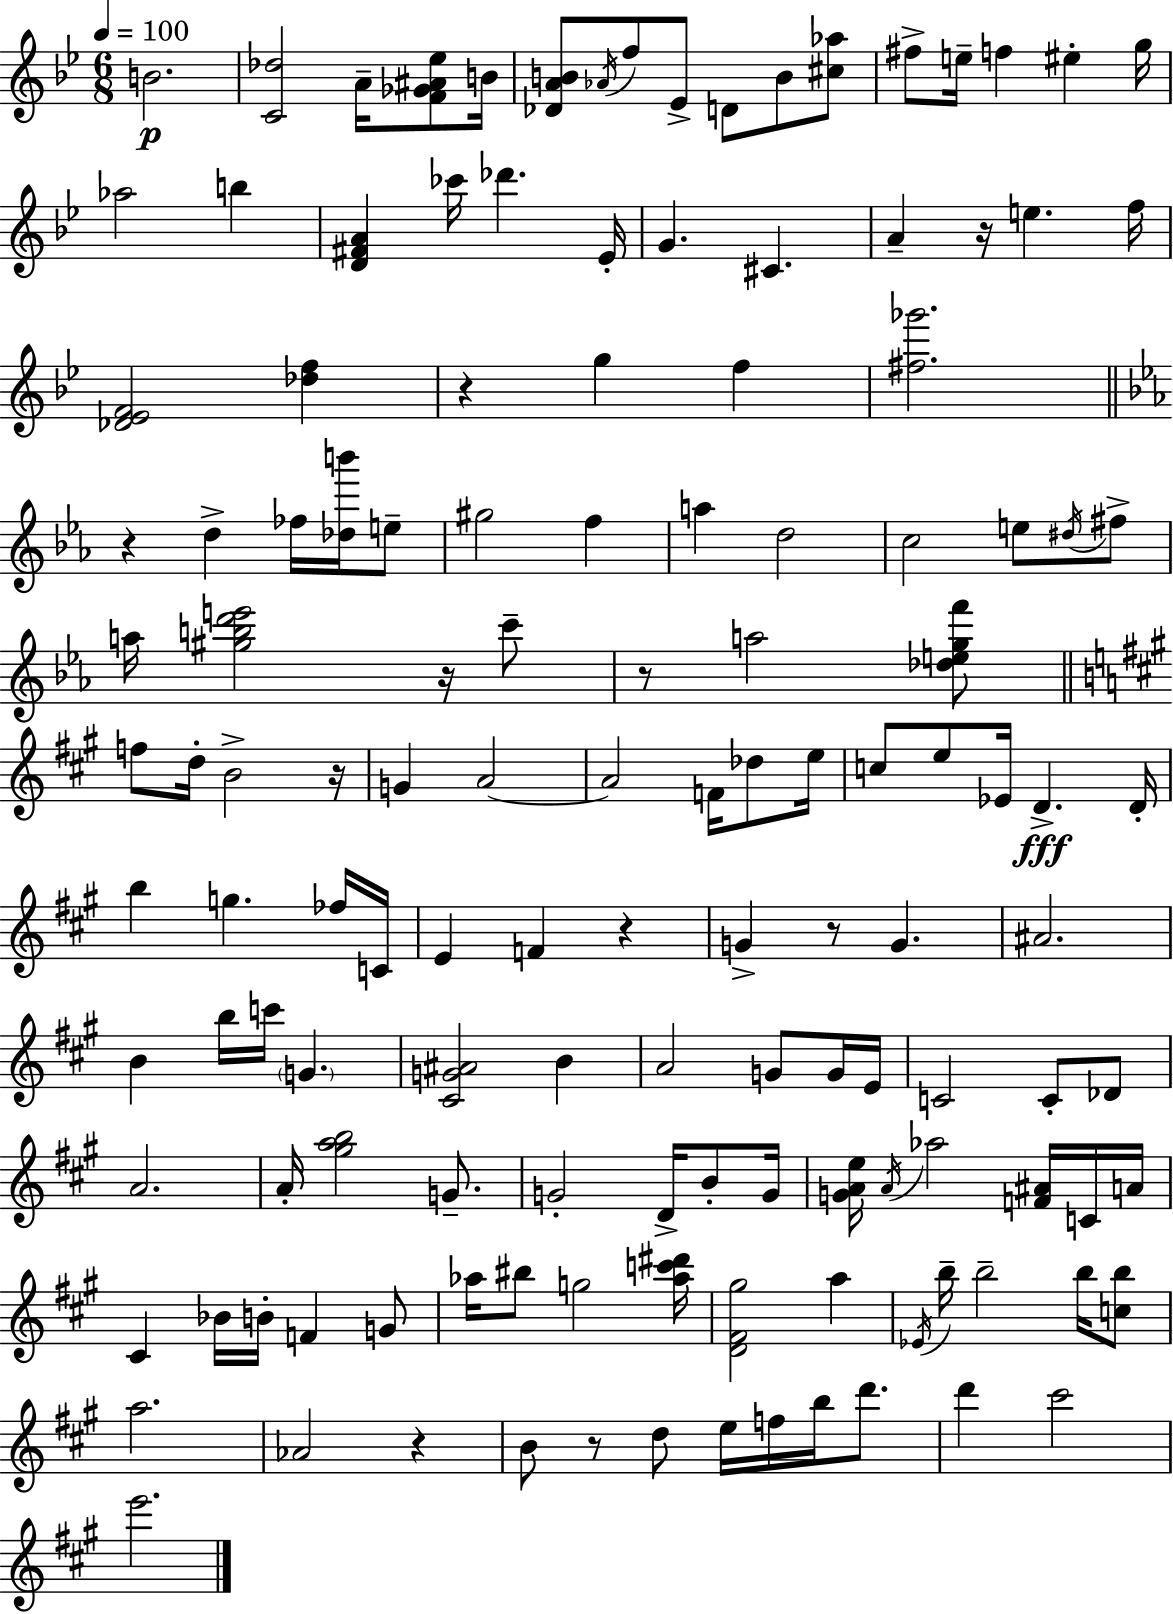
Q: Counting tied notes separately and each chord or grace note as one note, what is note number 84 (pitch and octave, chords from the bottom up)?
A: C4